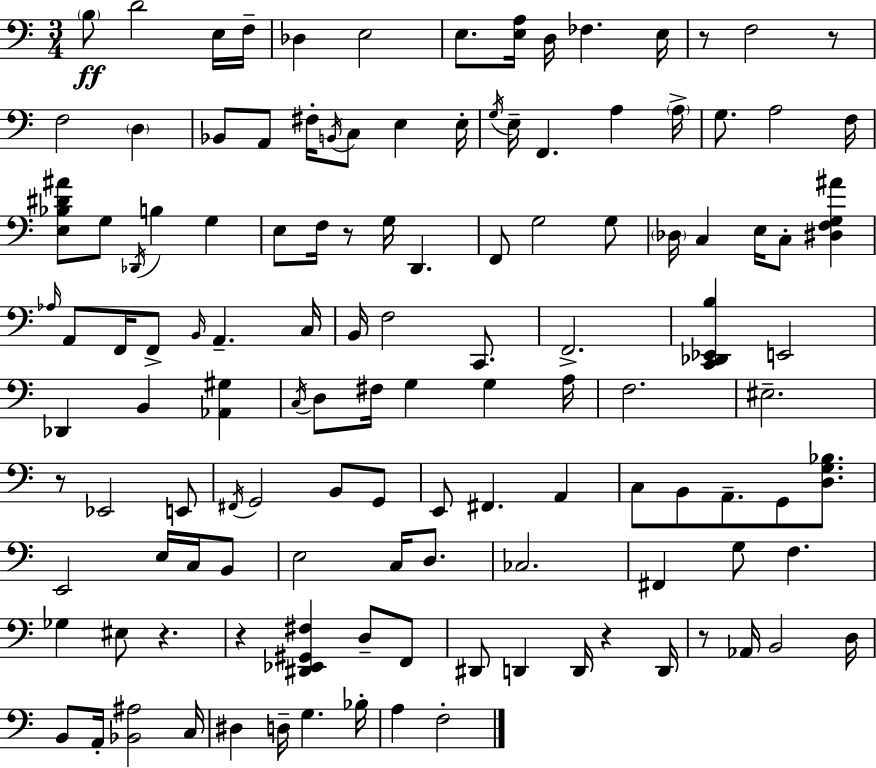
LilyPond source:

{
  \clef bass
  \numericTimeSignature
  \time 3/4
  \key a \minor
  \parenthesize b8\ff d'2 e16 f16-- | des4 e2 | e8. <e a>16 d16 fes4. e16 | r8 f2 r8 | \break f2 \parenthesize d4 | bes,8 a,8 fis16-. \acciaccatura { b,16 } c8 e4 e16-. | \acciaccatura { g16 } e16-- f,4. a4 \parenthesize a16-> | g8. a2 f16 | \break <e bes dis' ais'>8 g8 \acciaccatura { des,16 } b4 g4 | e8 f16 r8 g16 d,4. | f,8 g2 g8 | \parenthesize des16 c4 e16 c8-. <dis f g ais'>4 | \break \grace { aes16 } a,8 f,16 f,8-> \grace { b,16 } a,4.-- c16 | b,16 f2 c,8. | f,2.-> | <c, des, ees, b>4 e,2 | \break des,4 b,4 <aes, gis>4 | \acciaccatura { c16 } d8 fis16 g4 g4 a16 | f2. | eis2.-- | \break r8 ees,2 e,8 | \acciaccatura { fis,16 } g,2 b,8 g,8 | e,8 fis,4. a,4 | c8 b,8 a,8.-- g,8 <d g bes>8. | \break e,2 e16 c16 b,8 | e2 c16 d8. | ces2. | fis,4 g8 f4. | \break ges4 eis8 r4. | r4 <dis, ees, gis, fis>4 d8-- f,8 | dis,8 d,4 d,16 r4 d,16 | r8 aes,16 b,2 d16 | \break b,8 a,16-. <bes, ais>2 c16 | dis4 d16-- g4. bes16-. | a4 f2-. | \bar "|."
}